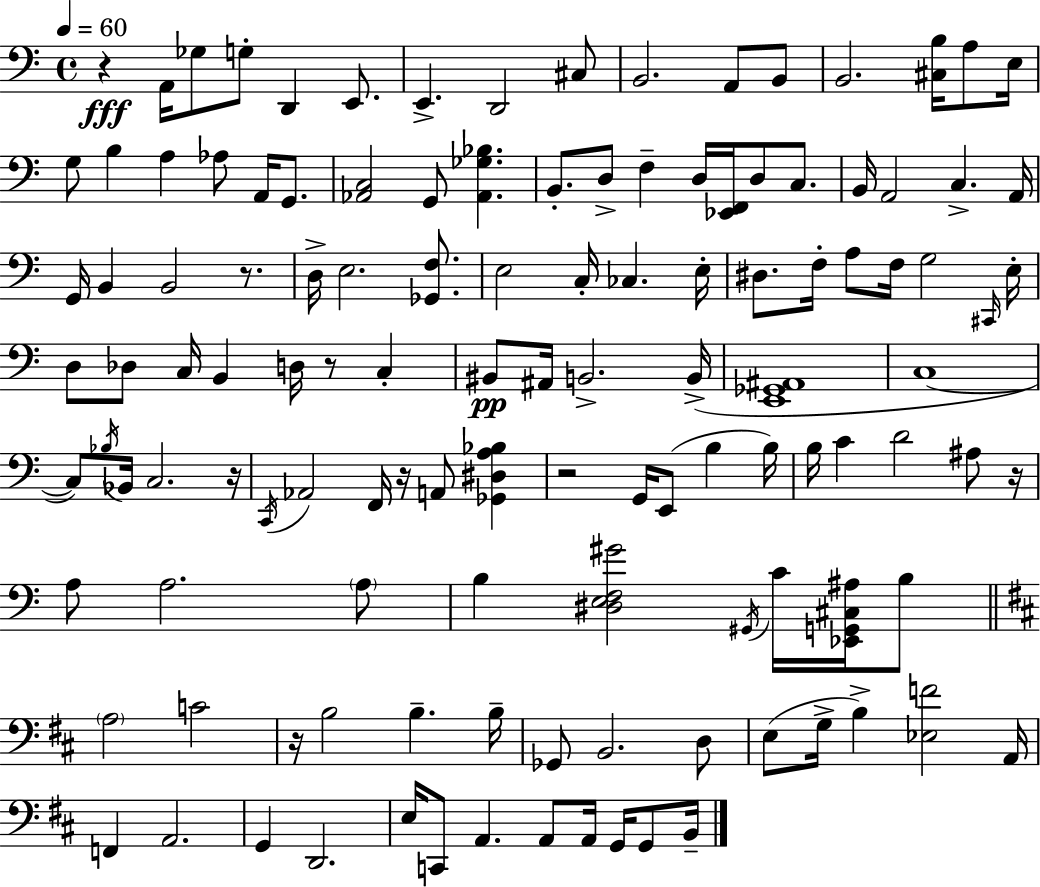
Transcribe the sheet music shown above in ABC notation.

X:1
T:
M:C
L:1/8
Q:1/4=60
K:Am clef=bass
!fff!z2 A,,/2 _G, .=G, D,,2 E,,3/2 | !accent!E,,3 D,,4 ^C, | B,,6 A,, B,, | B,,6 [^C,B,]/2 A, E,/2 |
G, B,2 A,2 _A, =A,,/2 G,,3/2 | [_A,,C,]4 G,, [_A,,_G,_B,]3 | .B,,3/2 !accent!D, !tenuto!F,2 D,/2 [_E,,F,,]/2 D, C,3/2 | B,,/2 A,,4 !accent!C,3 A,,/2 |
G,,/2 B,,2 B,,4 z3/2 | !accent!D,/2 E,6 [_G,,F,]3/2 | E,4 .C,/2 _C,3 .E,/2 | ^D,3/2 .F,/2 A, F,/2 G,4 {^C,,/2} .E,/2 |
D, _D, C,/2 B,,2 =D,/2 z .C,2 | !pp!^B,, ^A,,/2 !accent!=B,,6 (!accent!=B,,/2 | [E,,_G,,^A,,]8 | C,8- |
C,) {/_B,/2} _B,,/2 C,6 z/2 | {/C,,/2} _A,,4 F,,/2 z/2 =A,, [_G,,^D,=A,_B,]2 | z4 G,,/2 (E,, B,2 B,/2) | B,/2 C2 D4 ^A, z/2 |
A, A,6 A, | B,2 [^D,E,F,^G]4 {/^G,,/2} C/2 [_E,,=G,,^C,^A,]/2 B, ||
K:Bm clef=bass
A,4 =C4 | z/2 B,4 !tenuto!B,3 !tenuto!B,/2 | _G,, B,,6 D, | (E, !accent!G,/2 !accent!B,2) [_E,=F]4 A,,/2 |
=F,,2 A,,6 | G,,2 D,,6 | E,/2 =C,, A,,3 A,, A,,/2 G,,/2 G,, !tenuto!B,,/2 |]